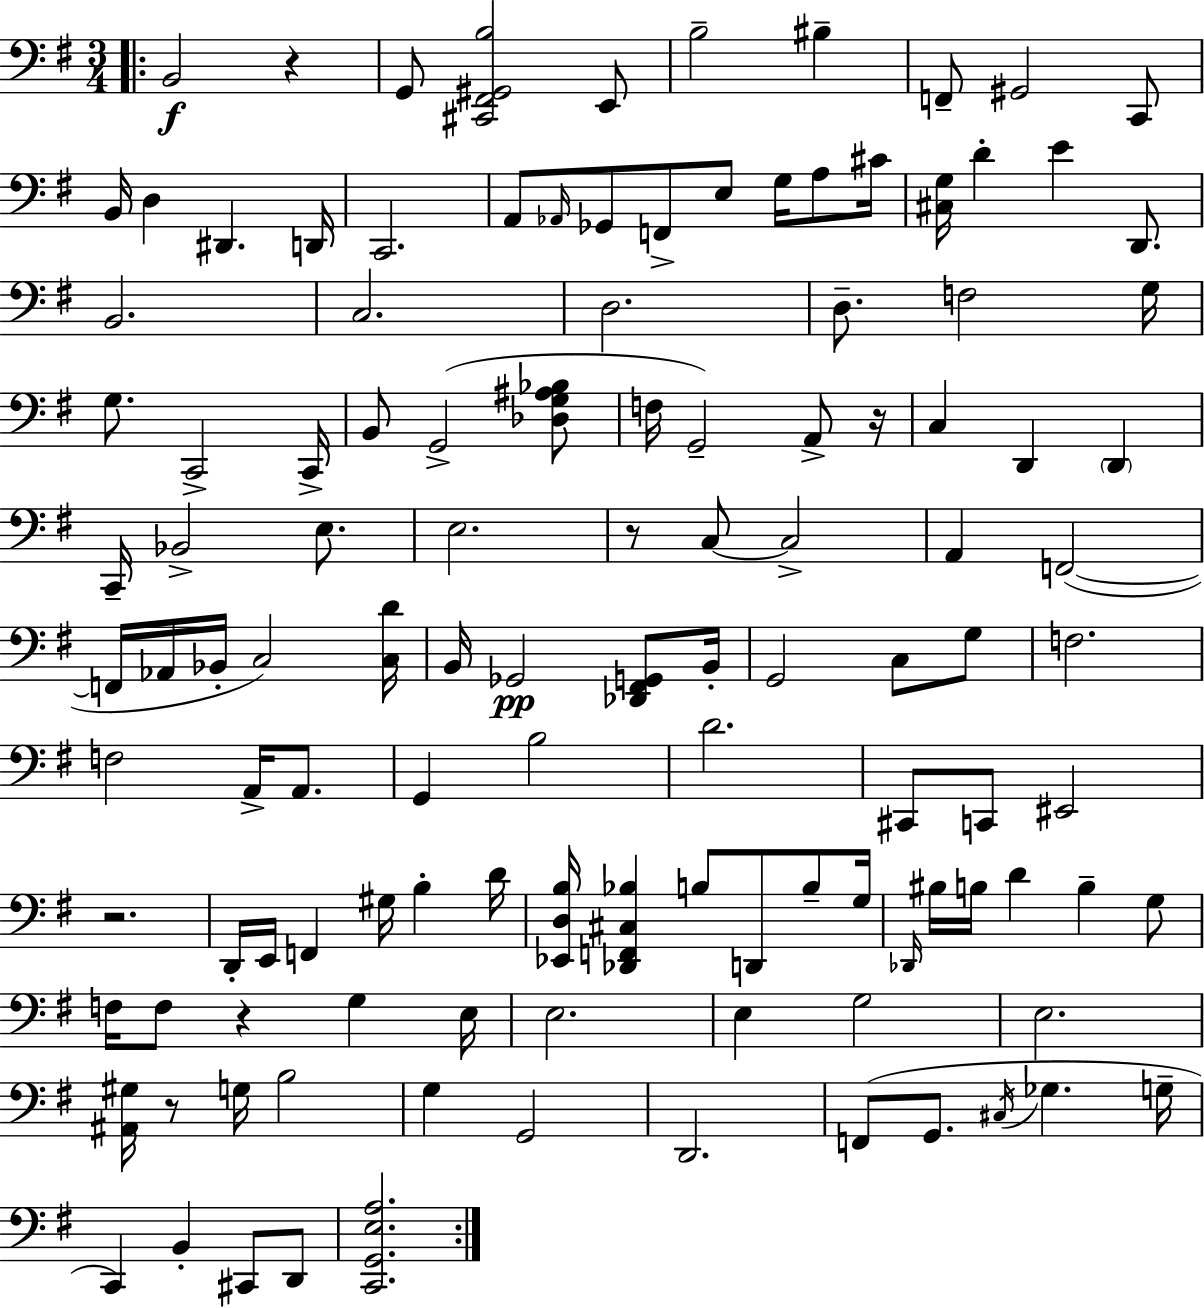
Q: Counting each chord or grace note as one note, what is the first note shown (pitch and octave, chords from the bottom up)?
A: B2